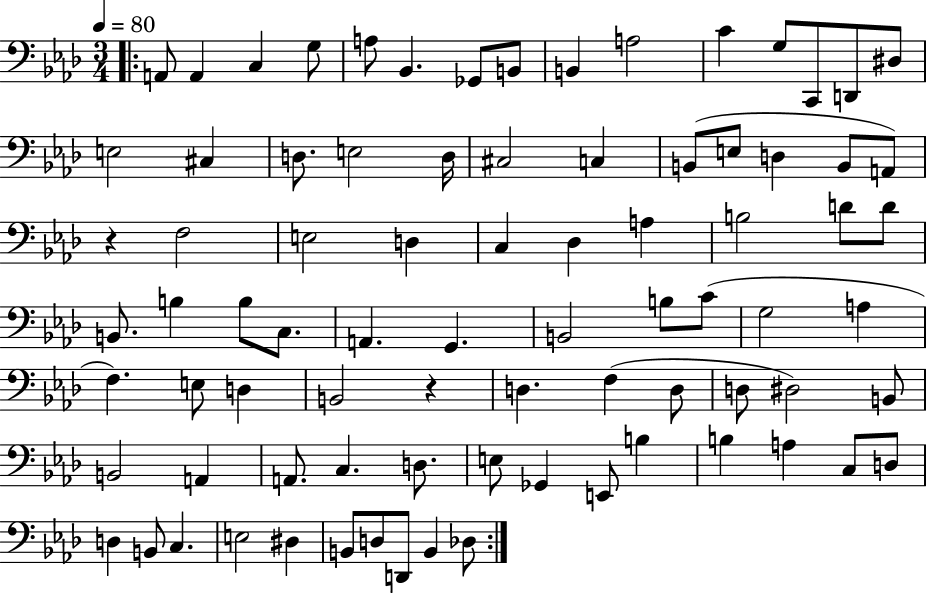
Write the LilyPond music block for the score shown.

{
  \clef bass
  \numericTimeSignature
  \time 3/4
  \key aes \major
  \tempo 4 = 80
  \repeat volta 2 { \bar ".|:" a,8 a,4 c4 g8 | a8 bes,4. ges,8 b,8 | b,4 a2 | c'4 g8 c,8 d,8 dis8 | \break e2 cis4 | d8. e2 d16 | cis2 c4 | b,8( e8 d4 b,8 a,8) | \break r4 f2 | e2 d4 | c4 des4 a4 | b2 d'8 d'8 | \break b,8. b4 b8 c8. | a,4. g,4. | b,2 b8 c'8( | g2 a4 | \break f4.) e8 d4 | b,2 r4 | d4. f4( d8 | d8 dis2) b,8 | \break b,2 a,4 | a,8. c4. d8. | e8 ges,4 e,8 b4 | b4 a4 c8 d8 | \break d4 b,8 c4. | e2 dis4 | b,8 d8 d,8 b,4 des8 | }
}